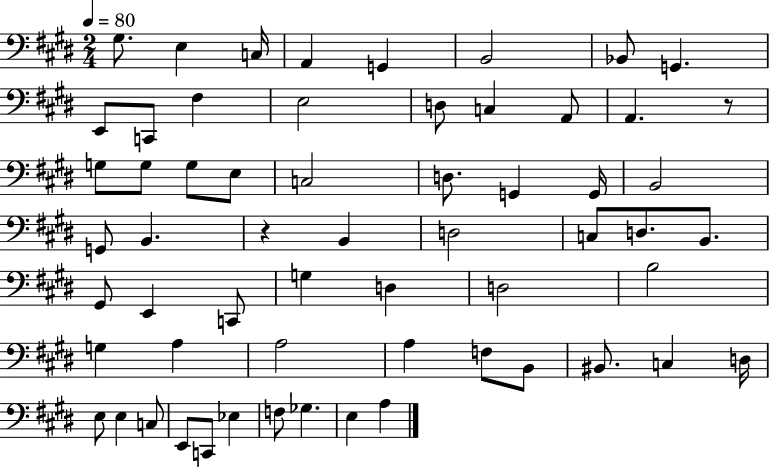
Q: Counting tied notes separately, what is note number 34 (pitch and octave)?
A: E2